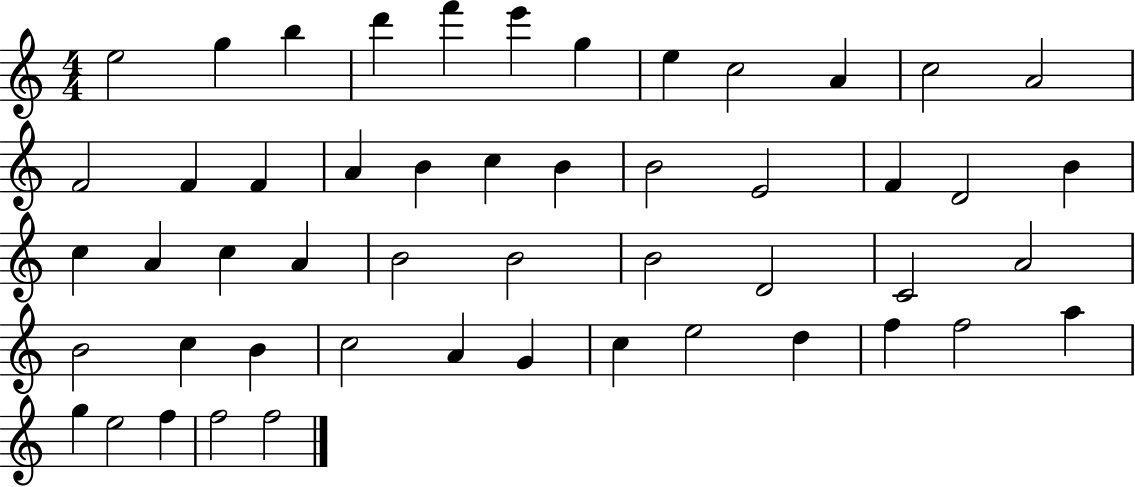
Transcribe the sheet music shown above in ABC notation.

X:1
T:
M:4/4
L:1/8
K:C
e4 g2 b2 | d'2 f'2 e'2 g2 | e2 c4 A2 | c4 A4 |
F4 F2 F2 | A2 B2 c2 B2 | B4 E4 | F2 D4 B2 |
c2 A2 c2 A2 | B4 B4 | B4 D4 | C4 A4 |
B4 c2 B2 | c4 A2 G2 | c2 e4 d2 | f2 f4 a2 |
g2 e4 f2 | f4 f4 |]